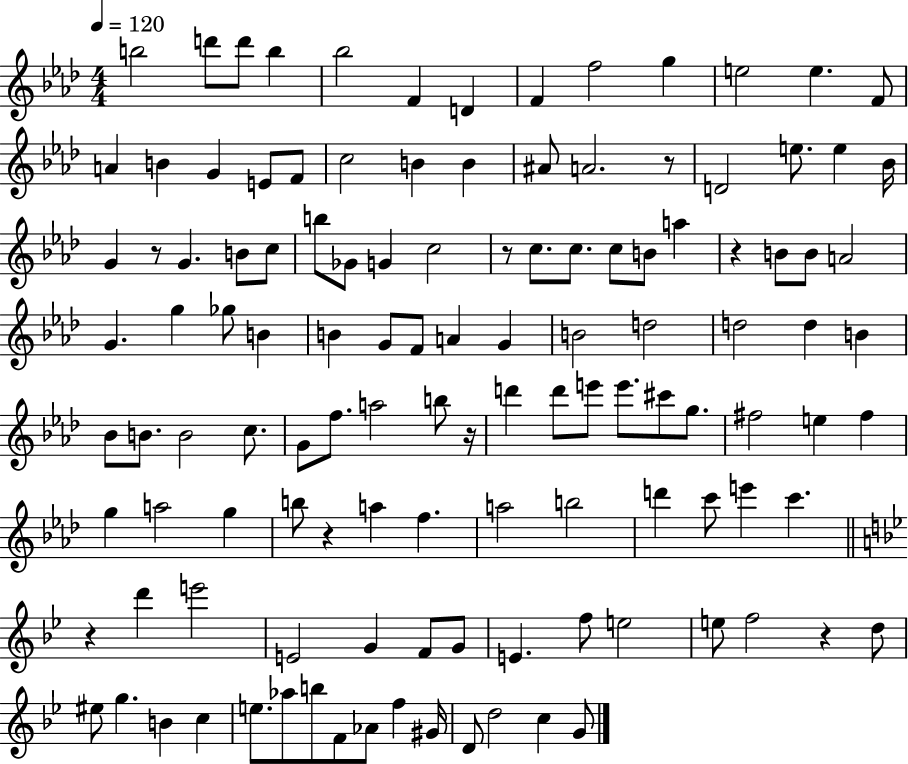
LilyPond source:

{
  \clef treble
  \numericTimeSignature
  \time 4/4
  \key aes \major
  \tempo 4 = 120
  b''2 d'''8 d'''8 b''4 | bes''2 f'4 d'4 | f'4 f''2 g''4 | e''2 e''4. f'8 | \break a'4 b'4 g'4 e'8 f'8 | c''2 b'4 b'4 | ais'8 a'2. r8 | d'2 e''8. e''4 bes'16 | \break g'4 r8 g'4. b'8 c''8 | b''8 ges'8 g'4 c''2 | r8 c''8. c''8. c''8 b'8 a''4 | r4 b'8 b'8 a'2 | \break g'4. g''4 ges''8 b'4 | b'4 g'8 f'8 a'4 g'4 | b'2 d''2 | d''2 d''4 b'4 | \break bes'8 b'8. b'2 c''8. | g'8 f''8. a''2 b''8 r16 | d'''4 d'''8 e'''8 e'''8. cis'''8 g''8. | fis''2 e''4 fis''4 | \break g''4 a''2 g''4 | b''8 r4 a''4 f''4. | a''2 b''2 | d'''4 c'''8 e'''4 c'''4. | \break \bar "||" \break \key g \minor r4 d'''4 e'''2 | e'2 g'4 f'8 g'8 | e'4. f''8 e''2 | e''8 f''2 r4 d''8 | \break eis''8 g''4. b'4 c''4 | e''8. aes''8 b''8 f'8 aes'8 f''4 gis'16 | d'8 d''2 c''4 g'8 | \bar "|."
}